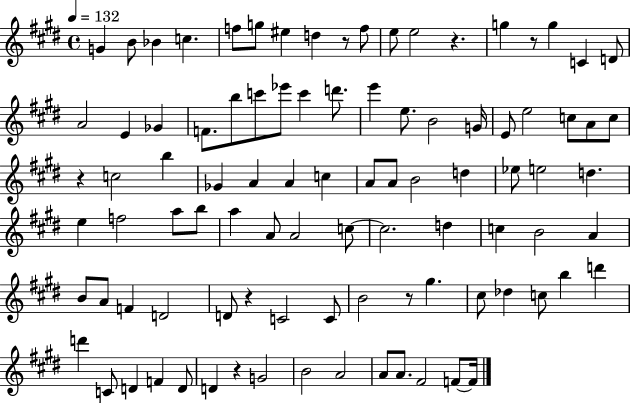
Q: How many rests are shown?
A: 7